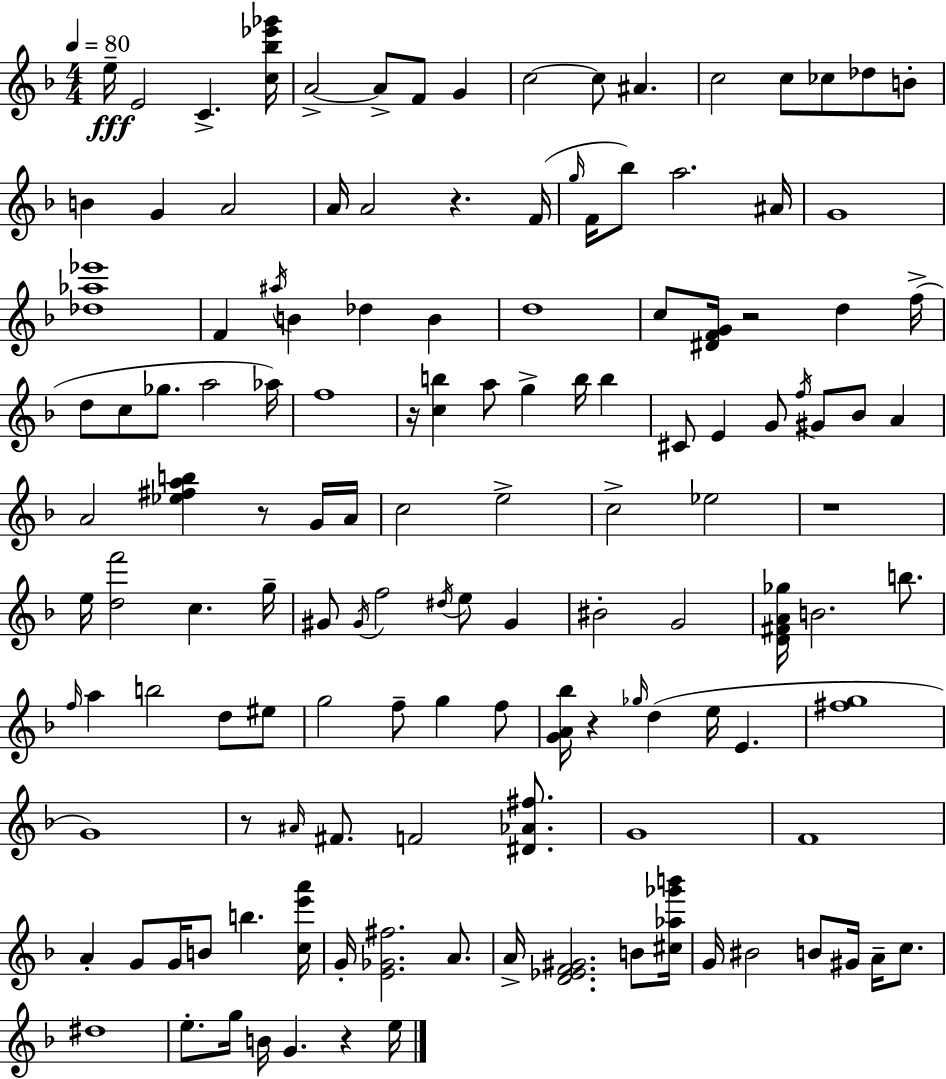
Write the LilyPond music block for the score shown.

{
  \clef treble
  \numericTimeSignature
  \time 4/4
  \key f \major
  \tempo 4 = 80
  e''16--\fff e'2 c'4.-> <c'' bes'' ees''' ges'''>16 | a'2->~ a'8-> f'8 g'4 | c''2~ c''8 ais'4. | c''2 c''8 ces''8 des''8 b'8-. | \break b'4 g'4 a'2 | a'16 a'2 r4. f'16( | \grace { g''16 } f'16 bes''8) a''2. ais'16 | g'1 | \break <des'' aes'' ees'''>1 | f'4 \acciaccatura { ais''16 } b'4 des''4 b'4 | d''1 | c''8 <dis' f' g'>16 r2 d''4 f''16->( | \break d''8 c''8 ges''8. a''2 aes''16) | f''1 | r16 <c'' b''>4 a''8 g''4-> b''16 b''4 | cis'8 e'4 g'8 \acciaccatura { f''16 } gis'8 bes'8 a'4 | \break a'2 <ees'' fis'' a'' b''>4 r8 g'16 a'16 | c''2 e''2-> | c''2-> ees''2 | r1 | \break e''16 <d'' f'''>2 c''4. g''16-- | gis'8 \acciaccatura { gis'16 } f''2 \acciaccatura { dis''16 } e''8 gis'4 | bis'2-. g'2 | <d' fis' a' ges''>16 b'2. b''8. | \break \grace { f''16 } a''4 b''2 d''8 eis''8 | g''2 f''8-- g''4 f''8 | <g' a' bes''>16 r4 \grace { ges''16 } d''4( e''16 e'4. | <fis'' g''>1 | \break g'1) | r8 \grace { ais'16 } fis'8. f'2 <dis' aes' fis''>8. | g'1 | f'1 | \break a'4-. g'8 g'16 b'8 b''4. <c'' e''' a'''>16 | g'16-. <e' ges' fis''>2. a'8. | a'16-> <d' ees' f' gis'>2. b'8 <cis'' aes'' ges''' b'''>16 | g'16 bis'2 b'8 gis'16 a'16-- c''8. | \break dis''1 | e''8.-. g''16 b'16 g'4. r4 e''16 | \bar "|."
}